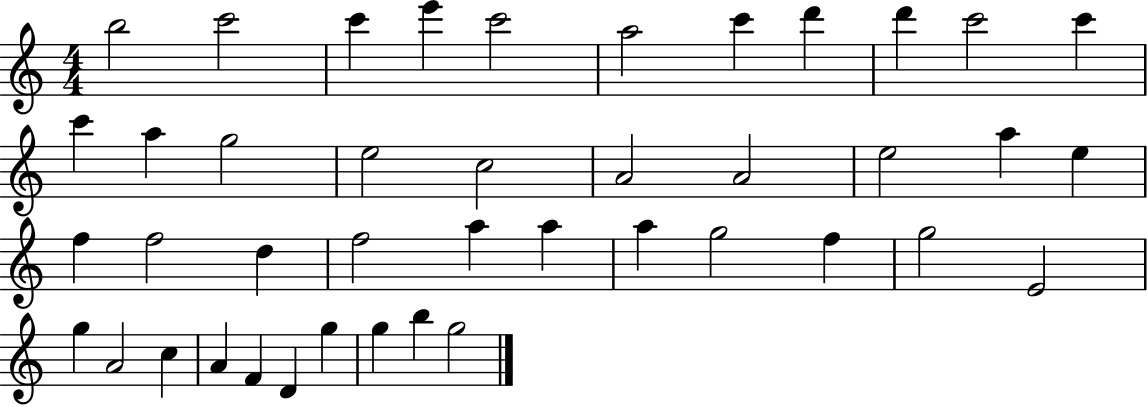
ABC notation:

X:1
T:
M:4/4
L:1/8
K:C
b4 c'4 | c'2 e'2 c'4 | a4 c'2 d'2 | d'2 c'4 c'2 |
c'2 a2 g4 | e4 c4 | A4 A4 | e4 a2 e2 |
f2 f4 d2 | f4 a2 a2 | a2 g4 f2 | g4 E4 |
g2 A4 c2 | A2 F2 D2 g2 | g2 b2 g4 |]